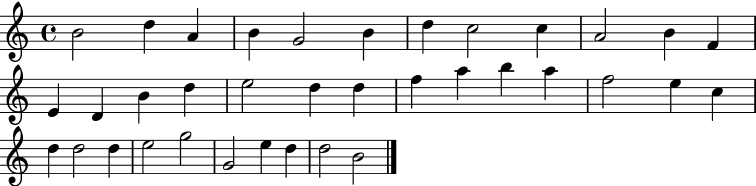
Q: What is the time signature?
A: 4/4